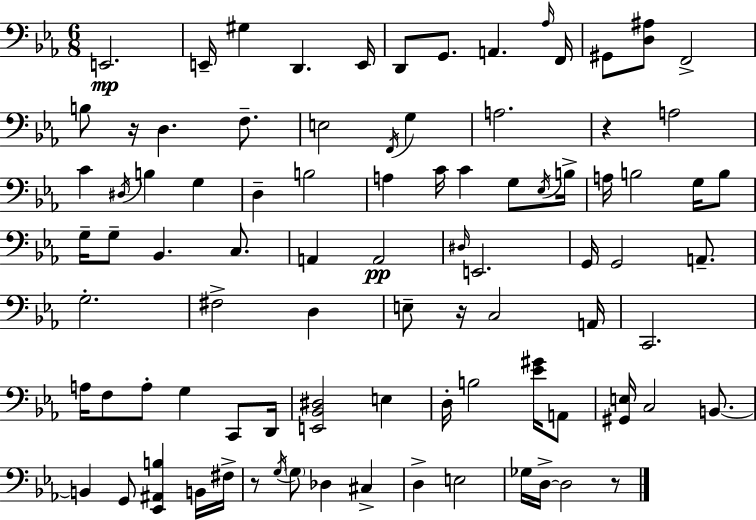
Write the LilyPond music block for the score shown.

{
  \clef bass
  \numericTimeSignature
  \time 6/8
  \key ees \major
  e,2.\mp | e,16-- gis4 d,4. e,16 | d,8 g,8. a,4. \grace { aes16 } f,16 | gis,8 <d ais>8 f,2-> | \break b8 r16 d4. f8.-- | e2 \acciaccatura { f,16 } g4 | a2. | r4 a2 | \break c'4 \acciaccatura { dis16 } b4 g4 | d4-- b2 | a4 c'16 c'4 g8 \acciaccatura { ees16 } b16-> | a16 b2 g16 b8 | \break g16-- g8-- bes,4. c8. | a,4 a,2\pp | \grace { dis16 } e,2. | g,16 g,2 a,8.-- | \break g2.-. | fis2-> d4 | e8-- r16 c2 a,16 | c,2. | \break a16 f8 a8-. g4 c,8 d,16 | <e, bes, dis>2 e4 | d16-. b2 <ees' gis'>16 a,8 | <gis, e>16 c2 b,8.~ | \break b,4 g,8 <ees, ais, b>4 b,16 fis16-> | r8 \acciaccatura { g16 } \parenthesize g8 des4 cis4-> | d4-> e2 | ges16 d16->~ d2 r8 | \break \bar "|."
}